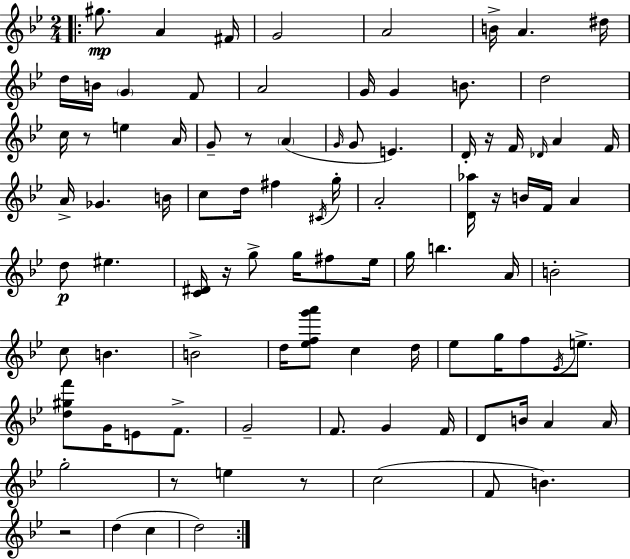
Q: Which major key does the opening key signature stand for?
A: Bb major